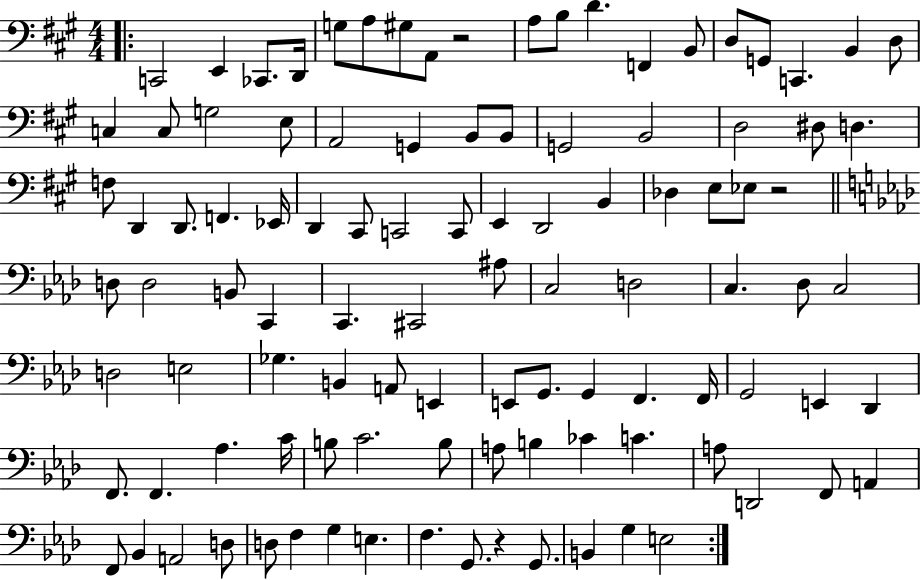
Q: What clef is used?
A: bass